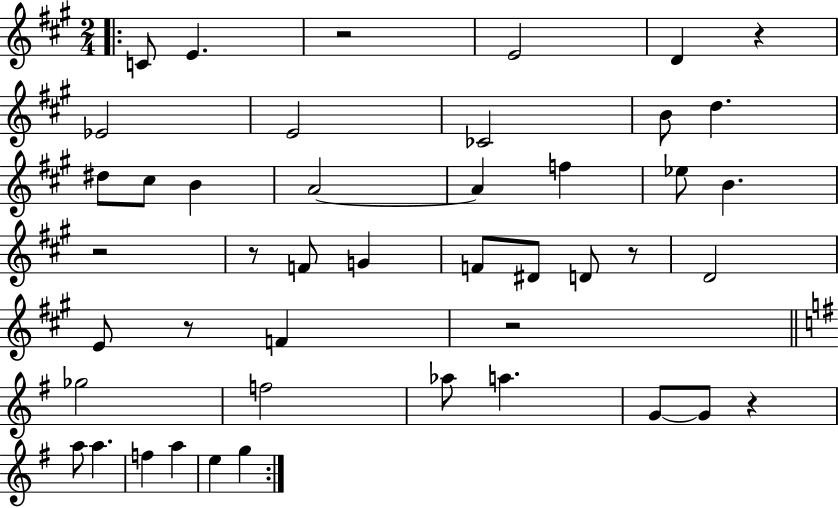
{
  \clef treble
  \numericTimeSignature
  \time 2/4
  \key a \major
  \repeat volta 2 { \bar ".|:" c'8 e'4. | r2 | e'2 | d'4 r4 | \break ees'2 | e'2 | ces'2 | b'8 d''4. | \break dis''8 cis''8 b'4 | a'2~ | a'4 f''4 | ees''8 b'4. | \break r2 | r8 f'8 g'4 | f'8 dis'8 d'8 r8 | d'2 | \break e'8 r8 f'4 | r2 | \bar "||" \break \key g \major ges''2 | f''2 | aes''8 a''4. | g'8~ g'8 r4 | \break a''8 a''4. | f''4 a''4 | e''4 g''4 | }
}